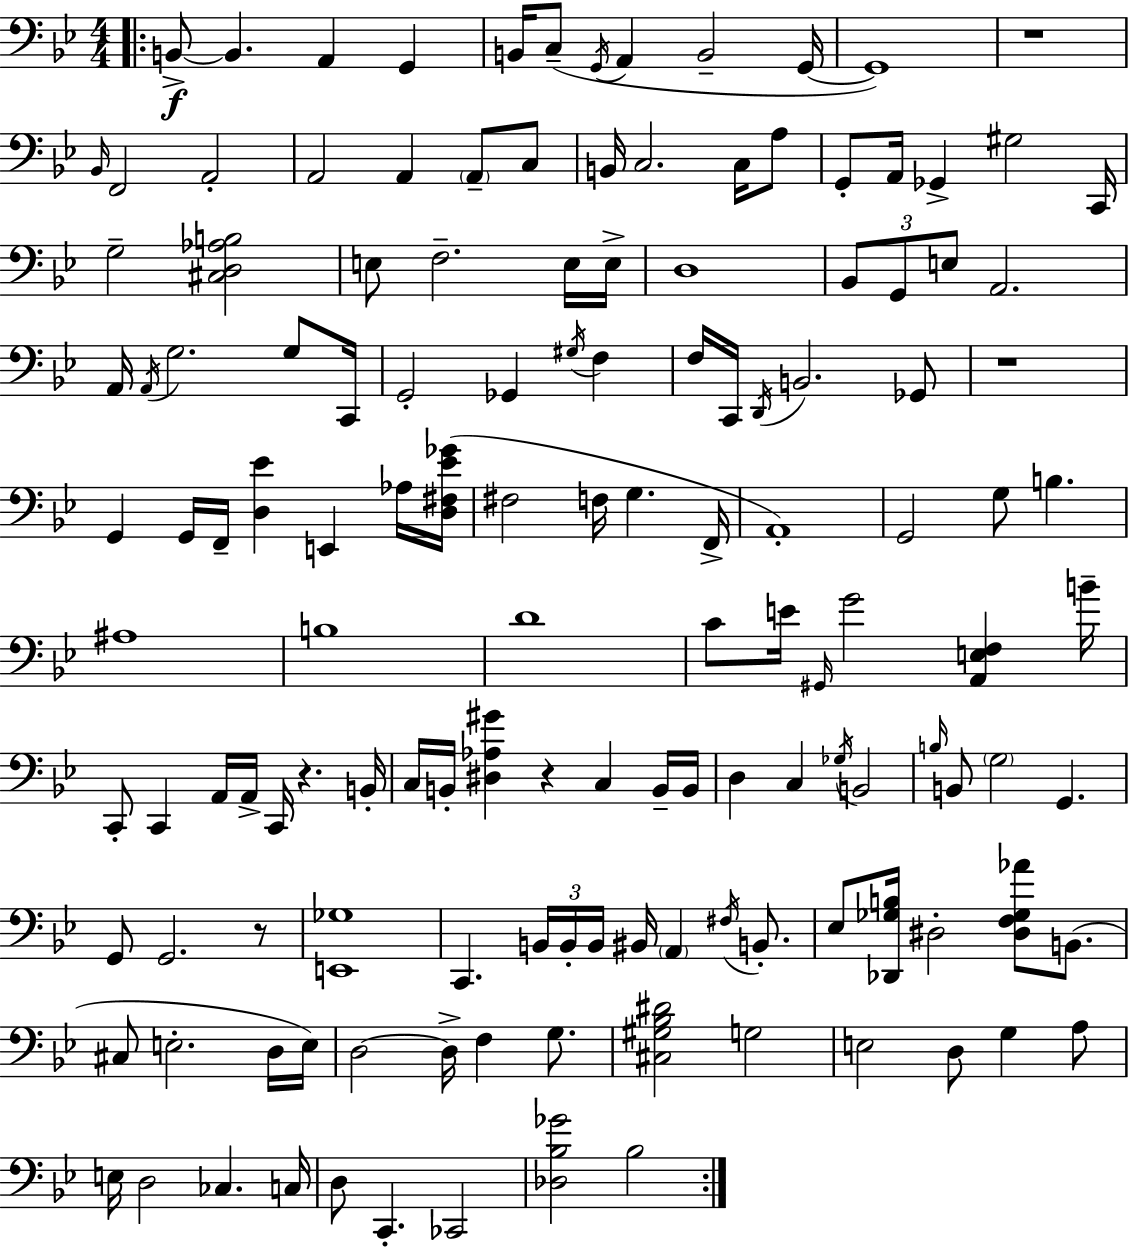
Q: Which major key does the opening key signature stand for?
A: Bb major